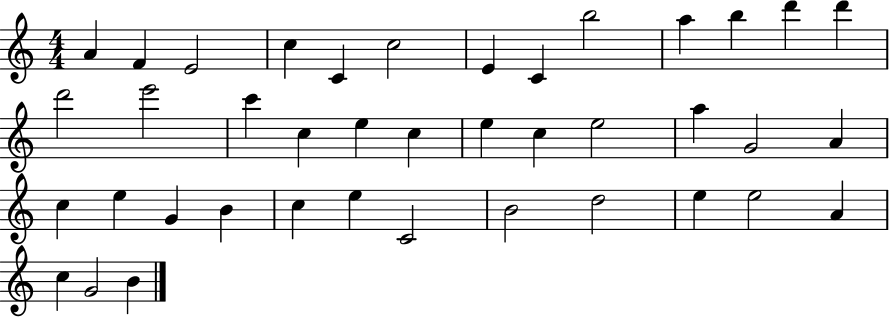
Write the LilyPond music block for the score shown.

{
  \clef treble
  \numericTimeSignature
  \time 4/4
  \key c \major
  a'4 f'4 e'2 | c''4 c'4 c''2 | e'4 c'4 b''2 | a''4 b''4 d'''4 d'''4 | \break d'''2 e'''2 | c'''4 c''4 e''4 c''4 | e''4 c''4 e''2 | a''4 g'2 a'4 | \break c''4 e''4 g'4 b'4 | c''4 e''4 c'2 | b'2 d''2 | e''4 e''2 a'4 | \break c''4 g'2 b'4 | \bar "|."
}